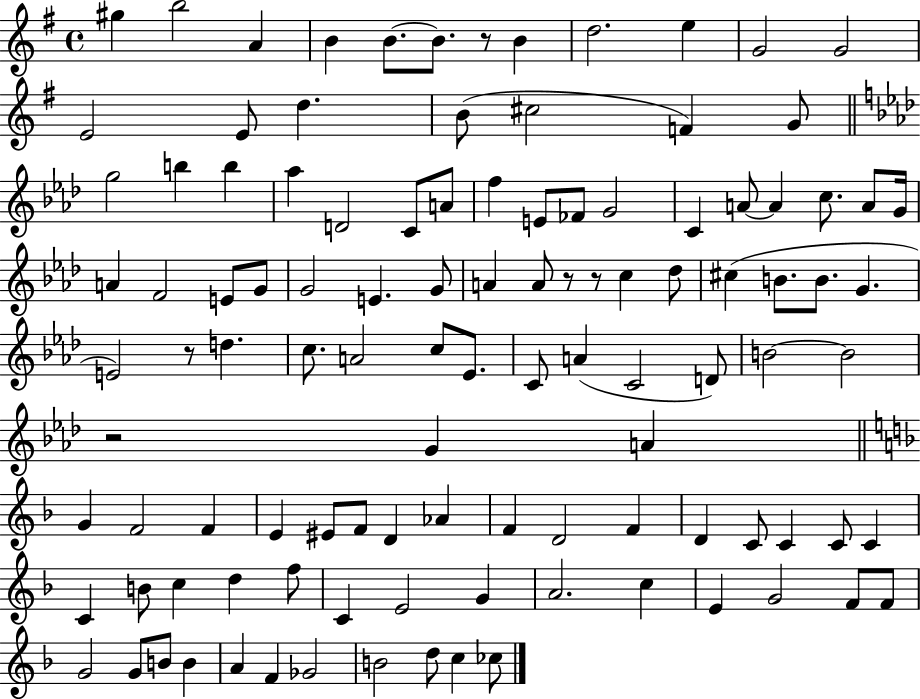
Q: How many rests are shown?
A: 5